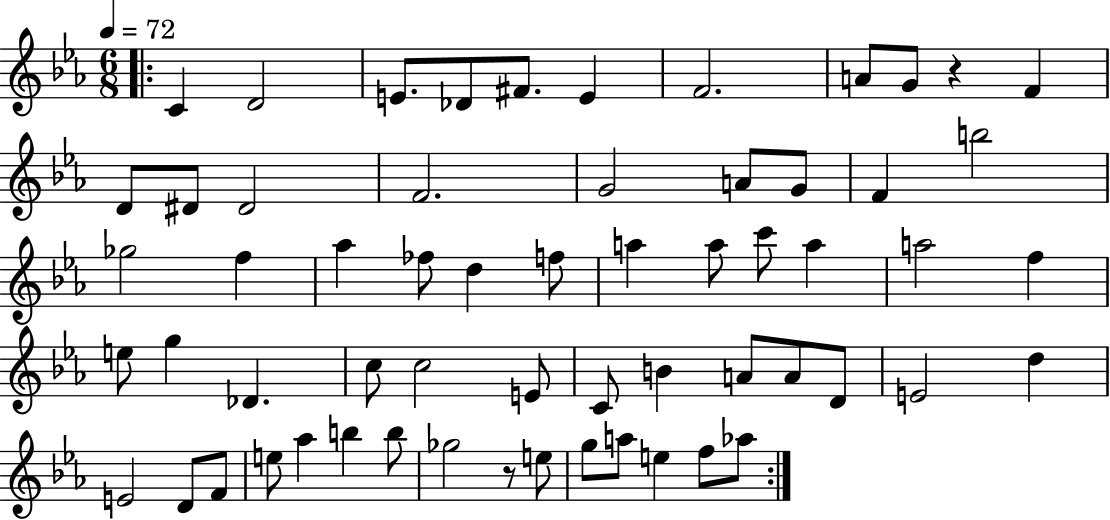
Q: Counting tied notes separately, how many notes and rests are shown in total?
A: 60